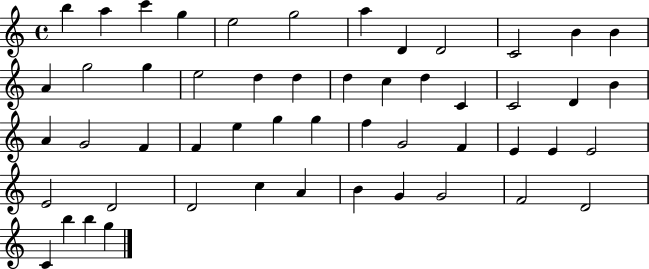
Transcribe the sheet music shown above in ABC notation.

X:1
T:
M:C
L:1/8
K:C
b2 a2 c'2 g2 | e4 g4 | a2 D2 D4 | C4 B2 B2 |
A2 g4 g2 | e4 d2 d2 | d2 c2 d2 C2 | C4 D2 B2 |
A2 G4 F2 | F2 e2 g2 g2 | f2 G4 F2 | E2 E2 E4 |
E4 D4 | D4 c2 A2 | B2 G2 G4 | F4 D4 |
C2 b2 b2 g2 |]